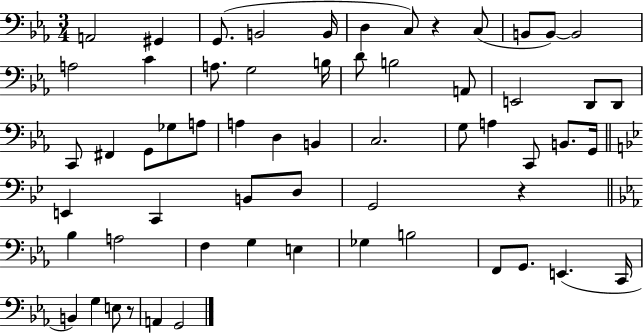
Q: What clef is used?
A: bass